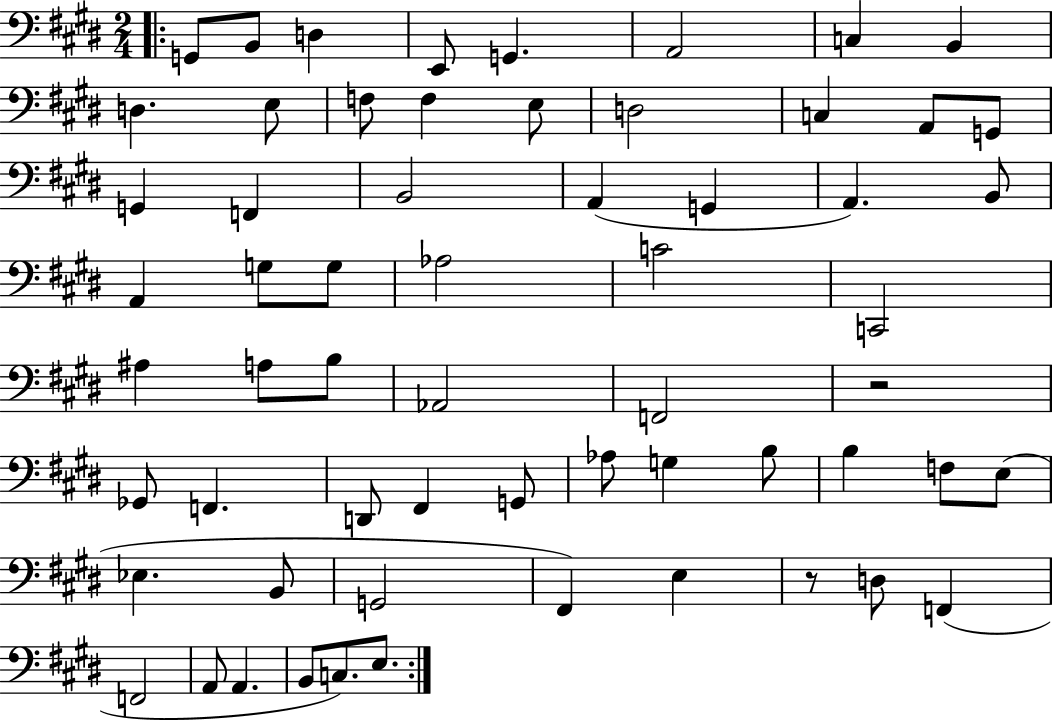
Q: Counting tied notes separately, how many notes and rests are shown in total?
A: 61